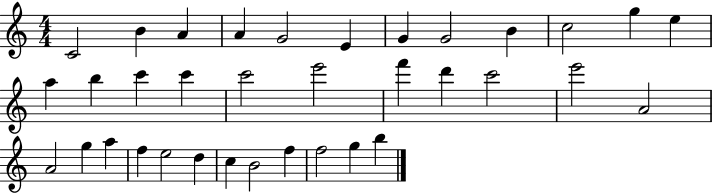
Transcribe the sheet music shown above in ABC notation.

X:1
T:
M:4/4
L:1/8
K:C
C4 B2 A2 | A2 G4 E2 | G2 G4 B2 | c4 g2 e2 |
a2 b2 c'2 c'2 | c'4 e'4 | f'2 d'2 c'4 | e'4 A4 |
A4 g2 a2 | f2 e4 d2 | c2 B4 f2 | f4 g2 b2 |]